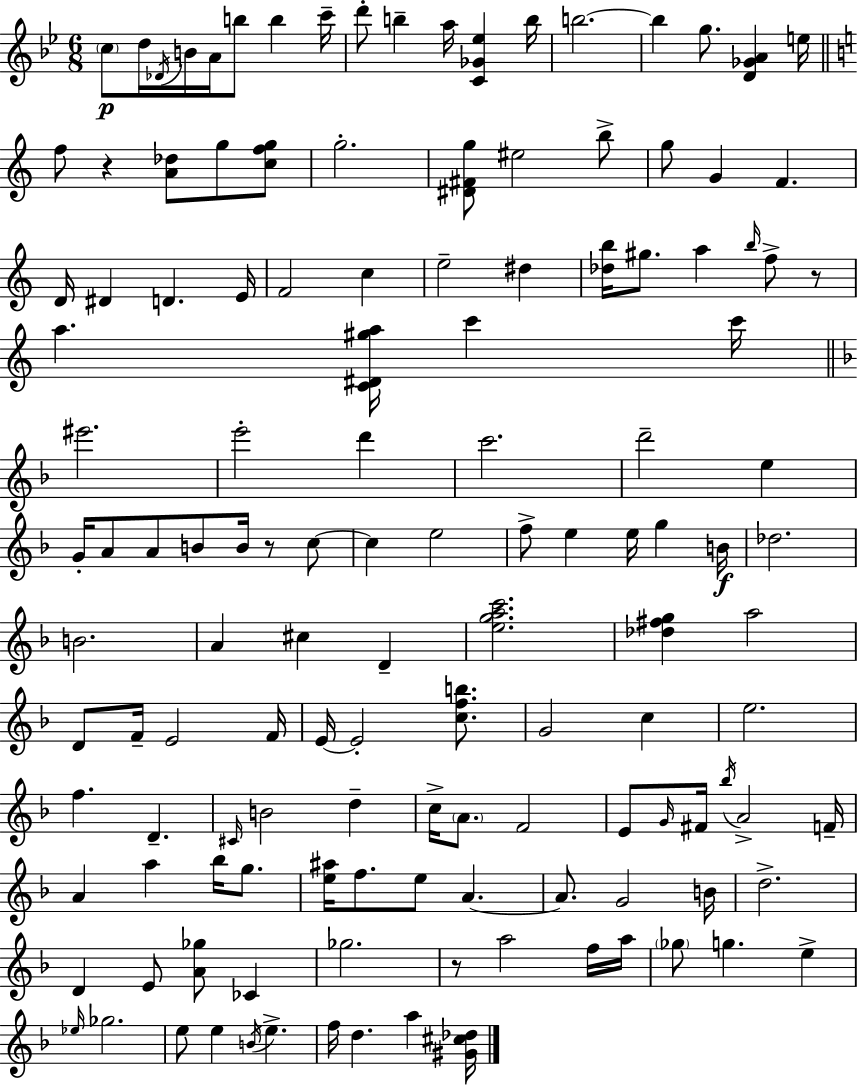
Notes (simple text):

C5/e D5/s {Db4/s} B4/s A4/s B5/e B5/q C6/s D6/e B5/q A5/s [C4,Gb4,Eb5]/q B5/s B5/h. B5/q G5/e. [D4,Gb4,A4]/q E5/s F5/e R/q [A4,Db5]/e G5/e [C5,F5,G5]/e G5/h. [D#4,F#4,G5]/e E#5/h B5/e G5/e G4/q F4/q. D4/s D#4/q D4/q. E4/s F4/h C5/q E5/h D#5/q [Db5,B5]/s G#5/e. A5/q {B5/s} F5/e R/e A5/q. [C4,D#4,G#5,A5]/s C6/q C6/s E#6/h. E6/h D6/q C6/h. D6/h E5/q G4/s A4/e A4/e B4/e B4/s R/e C5/e C5/q E5/h F5/e E5/q E5/s G5/q B4/s Db5/h. B4/h. A4/q C#5/q D4/q [E5,G5,A5,C6]/h. [Db5,F#5,G5]/q A5/h D4/e F4/s E4/h F4/s E4/s E4/h [C5,F5,B5]/e. G4/h C5/q E5/h. F5/q. D4/q. {C#4/s} B4/h D5/q C5/s A4/e. F4/h E4/e {G4/s} F#4/s {Bb5/s} A4/h F4/s A4/q A5/q Bb5/s G5/e. [E5,A#5]/s F5/e. E5/e A4/q. A4/e. G4/h B4/s D5/h. D4/q E4/e [A4,Gb5]/e Cb4/q Gb5/h. R/e A5/h F5/s A5/s Gb5/e G5/q. E5/q {Eb5/s} Gb5/h. E5/e E5/q {B4/s} E5/q. F5/s D5/q. A5/q [G#4,C#5,Db5]/s